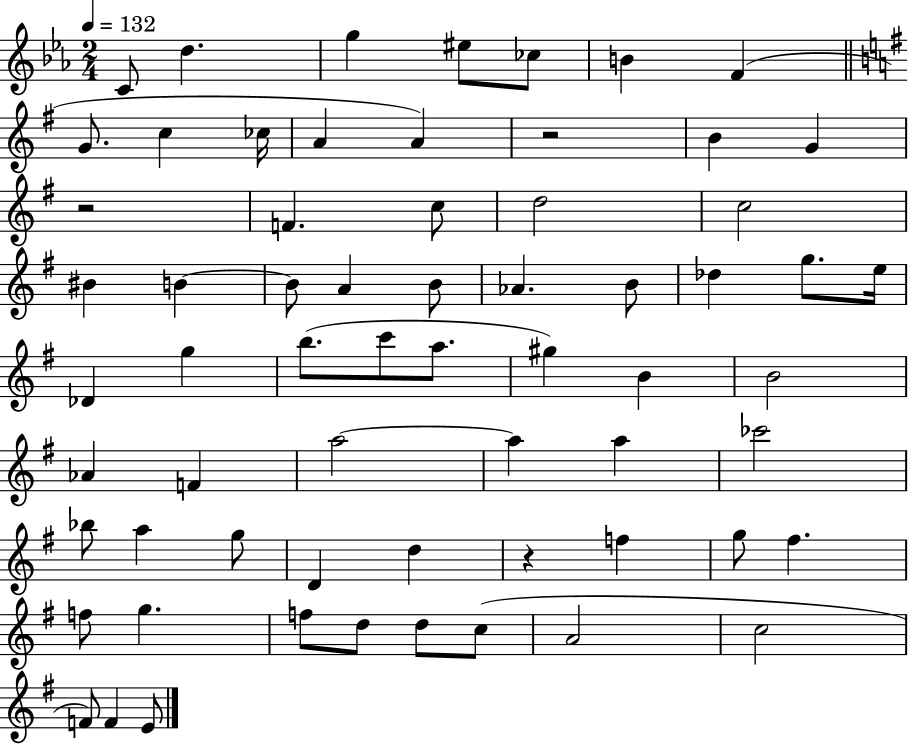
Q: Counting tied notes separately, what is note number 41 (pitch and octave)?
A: A5